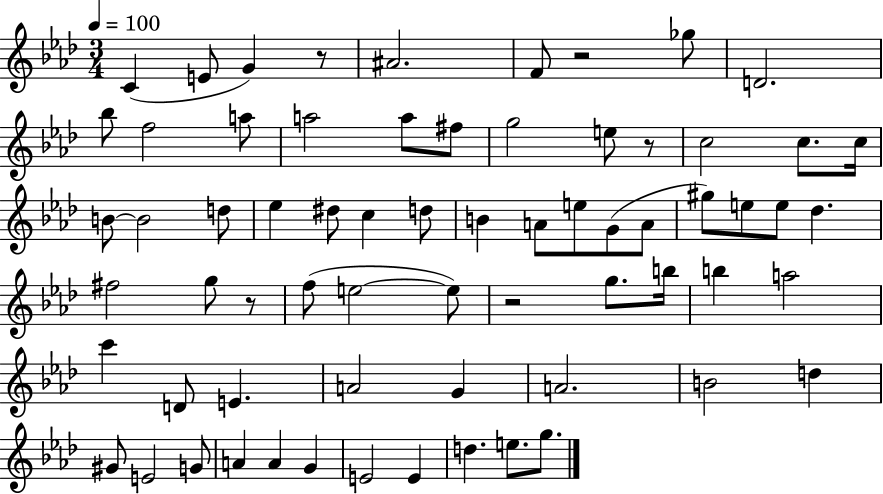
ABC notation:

X:1
T:
M:3/4
L:1/8
Q:1/4=100
K:Ab
(C2 =E G2) z | ^A6 | F z4 _g | =D6 |
b f4 =a | =a4 =a ^f | g4 =e z | c4 c3/2 c/2 |
=B- =B4 =d | e2 ^d c2 =d | =B2 =A =e (G =A | ^g) =e =e d3 |
^f4 g z | (f =e4- =e) | z4 g3/2 =b/2 | =b2 =a4 |
c'2 =D =E3 | =A4 G2 | =A6 | =B4 =d2 |
^G =E4 =G | =A2 =A2 G2 | =E4 =E2 | =d3 =e3/2 g3/2 |]